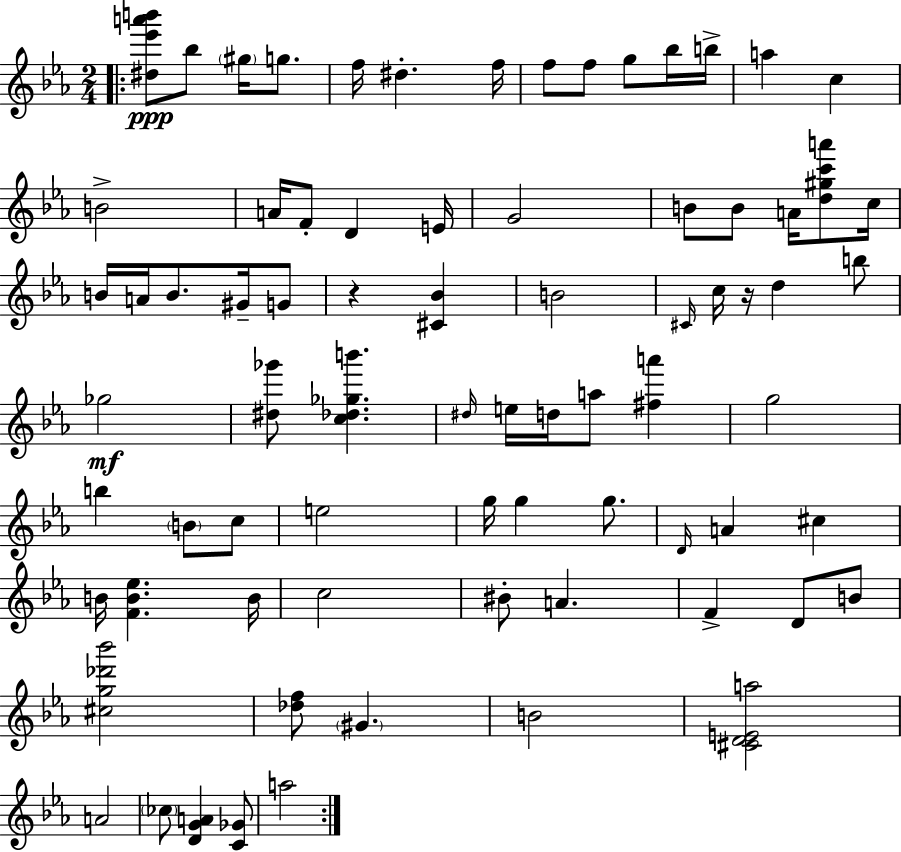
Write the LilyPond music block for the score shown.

{
  \clef treble
  \numericTimeSignature
  \time 2/4
  \key ees \major
  \repeat volta 2 { \bar ".|:" <dis'' ees''' a''' b'''>8\ppp bes''8 \parenthesize gis''16 g''8. | f''16 dis''4.-. f''16 | f''8 f''8 g''8 bes''16 b''16-> | a''4 c''4 | \break b'2-> | a'16 f'8-. d'4 e'16 | g'2 | b'8 b'8 a'16 <d'' gis'' c''' a'''>8 c''16 | \break b'16 a'16 b'8. gis'16-- g'8 | r4 <cis' bes'>4 | b'2 | \grace { cis'16 } c''16 r16 d''4 b''8 | \break ges''2\mf | <dis'' ges'''>8 <c'' des'' ges'' b'''>4. | \grace { dis''16 } e''16 d''16 a''8 <fis'' a'''>4 | g''2 | \break b''4 \parenthesize b'8 c''8 | e''2 | g''16 g''4 g''8. | \grace { d'16 } a'4 cis''4 | \break b'16 <f' b' ees''>4. b'16 | c''2 | bis'8-. a'4. | f'4-> d'8 b'8 | \break <cis'' g'' des''' bes'''>2 | <des'' f''>8 \parenthesize gis'4. | b'2 | <cis' d' e' a''>2 | \break a'2 | \parenthesize ces''8 <d' g' a'>4 <c' ges'>8 | a''2 | }
}